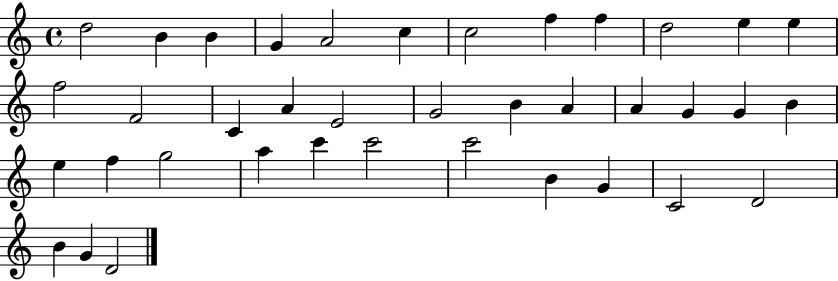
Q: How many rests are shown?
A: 0